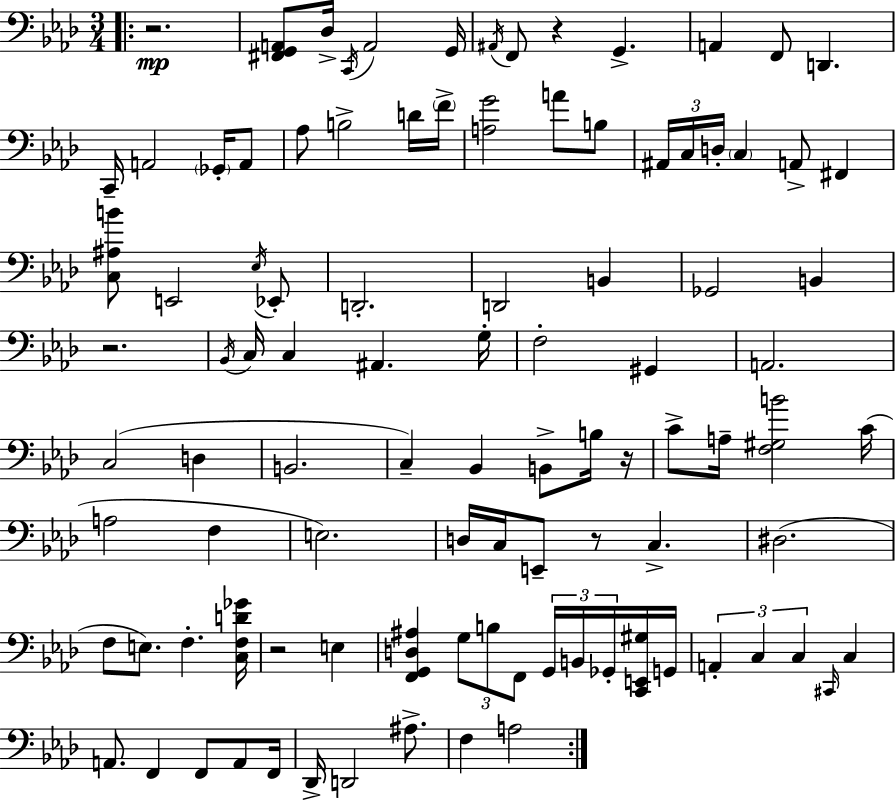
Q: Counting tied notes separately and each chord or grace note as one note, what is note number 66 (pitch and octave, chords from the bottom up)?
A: E3